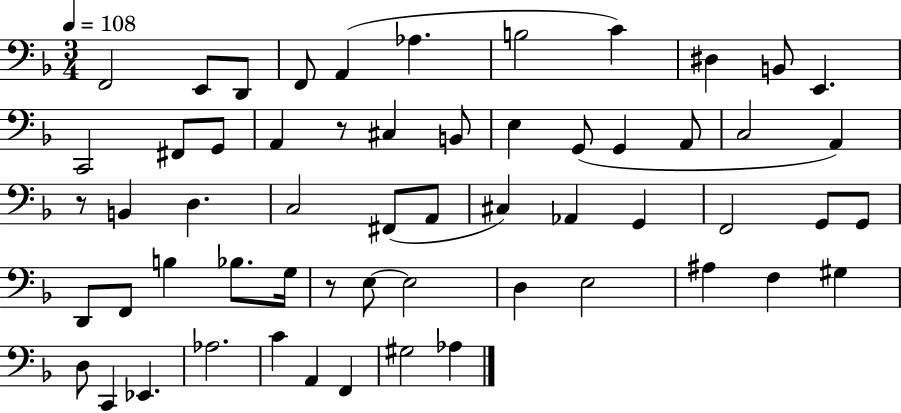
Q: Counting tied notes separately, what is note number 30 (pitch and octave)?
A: Ab2